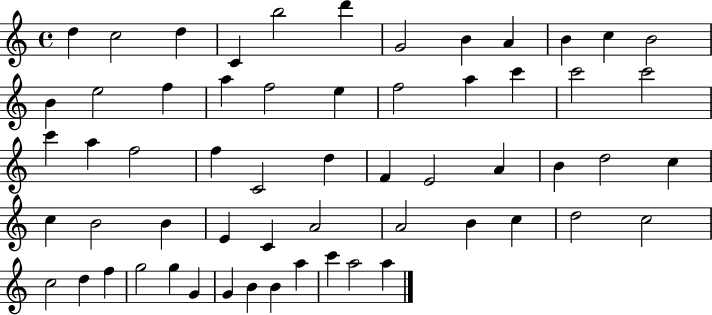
{
  \clef treble
  \time 4/4
  \defaultTimeSignature
  \key c \major
  d''4 c''2 d''4 | c'4 b''2 d'''4 | g'2 b'4 a'4 | b'4 c''4 b'2 | \break b'4 e''2 f''4 | a''4 f''2 e''4 | f''2 a''4 c'''4 | c'''2 c'''2 | \break c'''4 a''4 f''2 | f''4 c'2 d''4 | f'4 e'2 a'4 | b'4 d''2 c''4 | \break c''4 b'2 b'4 | e'4 c'4 a'2 | a'2 b'4 c''4 | d''2 c''2 | \break c''2 d''4 f''4 | g''2 g''4 g'4 | g'4 b'4 b'4 a''4 | c'''4 a''2 a''4 | \break \bar "|."
}